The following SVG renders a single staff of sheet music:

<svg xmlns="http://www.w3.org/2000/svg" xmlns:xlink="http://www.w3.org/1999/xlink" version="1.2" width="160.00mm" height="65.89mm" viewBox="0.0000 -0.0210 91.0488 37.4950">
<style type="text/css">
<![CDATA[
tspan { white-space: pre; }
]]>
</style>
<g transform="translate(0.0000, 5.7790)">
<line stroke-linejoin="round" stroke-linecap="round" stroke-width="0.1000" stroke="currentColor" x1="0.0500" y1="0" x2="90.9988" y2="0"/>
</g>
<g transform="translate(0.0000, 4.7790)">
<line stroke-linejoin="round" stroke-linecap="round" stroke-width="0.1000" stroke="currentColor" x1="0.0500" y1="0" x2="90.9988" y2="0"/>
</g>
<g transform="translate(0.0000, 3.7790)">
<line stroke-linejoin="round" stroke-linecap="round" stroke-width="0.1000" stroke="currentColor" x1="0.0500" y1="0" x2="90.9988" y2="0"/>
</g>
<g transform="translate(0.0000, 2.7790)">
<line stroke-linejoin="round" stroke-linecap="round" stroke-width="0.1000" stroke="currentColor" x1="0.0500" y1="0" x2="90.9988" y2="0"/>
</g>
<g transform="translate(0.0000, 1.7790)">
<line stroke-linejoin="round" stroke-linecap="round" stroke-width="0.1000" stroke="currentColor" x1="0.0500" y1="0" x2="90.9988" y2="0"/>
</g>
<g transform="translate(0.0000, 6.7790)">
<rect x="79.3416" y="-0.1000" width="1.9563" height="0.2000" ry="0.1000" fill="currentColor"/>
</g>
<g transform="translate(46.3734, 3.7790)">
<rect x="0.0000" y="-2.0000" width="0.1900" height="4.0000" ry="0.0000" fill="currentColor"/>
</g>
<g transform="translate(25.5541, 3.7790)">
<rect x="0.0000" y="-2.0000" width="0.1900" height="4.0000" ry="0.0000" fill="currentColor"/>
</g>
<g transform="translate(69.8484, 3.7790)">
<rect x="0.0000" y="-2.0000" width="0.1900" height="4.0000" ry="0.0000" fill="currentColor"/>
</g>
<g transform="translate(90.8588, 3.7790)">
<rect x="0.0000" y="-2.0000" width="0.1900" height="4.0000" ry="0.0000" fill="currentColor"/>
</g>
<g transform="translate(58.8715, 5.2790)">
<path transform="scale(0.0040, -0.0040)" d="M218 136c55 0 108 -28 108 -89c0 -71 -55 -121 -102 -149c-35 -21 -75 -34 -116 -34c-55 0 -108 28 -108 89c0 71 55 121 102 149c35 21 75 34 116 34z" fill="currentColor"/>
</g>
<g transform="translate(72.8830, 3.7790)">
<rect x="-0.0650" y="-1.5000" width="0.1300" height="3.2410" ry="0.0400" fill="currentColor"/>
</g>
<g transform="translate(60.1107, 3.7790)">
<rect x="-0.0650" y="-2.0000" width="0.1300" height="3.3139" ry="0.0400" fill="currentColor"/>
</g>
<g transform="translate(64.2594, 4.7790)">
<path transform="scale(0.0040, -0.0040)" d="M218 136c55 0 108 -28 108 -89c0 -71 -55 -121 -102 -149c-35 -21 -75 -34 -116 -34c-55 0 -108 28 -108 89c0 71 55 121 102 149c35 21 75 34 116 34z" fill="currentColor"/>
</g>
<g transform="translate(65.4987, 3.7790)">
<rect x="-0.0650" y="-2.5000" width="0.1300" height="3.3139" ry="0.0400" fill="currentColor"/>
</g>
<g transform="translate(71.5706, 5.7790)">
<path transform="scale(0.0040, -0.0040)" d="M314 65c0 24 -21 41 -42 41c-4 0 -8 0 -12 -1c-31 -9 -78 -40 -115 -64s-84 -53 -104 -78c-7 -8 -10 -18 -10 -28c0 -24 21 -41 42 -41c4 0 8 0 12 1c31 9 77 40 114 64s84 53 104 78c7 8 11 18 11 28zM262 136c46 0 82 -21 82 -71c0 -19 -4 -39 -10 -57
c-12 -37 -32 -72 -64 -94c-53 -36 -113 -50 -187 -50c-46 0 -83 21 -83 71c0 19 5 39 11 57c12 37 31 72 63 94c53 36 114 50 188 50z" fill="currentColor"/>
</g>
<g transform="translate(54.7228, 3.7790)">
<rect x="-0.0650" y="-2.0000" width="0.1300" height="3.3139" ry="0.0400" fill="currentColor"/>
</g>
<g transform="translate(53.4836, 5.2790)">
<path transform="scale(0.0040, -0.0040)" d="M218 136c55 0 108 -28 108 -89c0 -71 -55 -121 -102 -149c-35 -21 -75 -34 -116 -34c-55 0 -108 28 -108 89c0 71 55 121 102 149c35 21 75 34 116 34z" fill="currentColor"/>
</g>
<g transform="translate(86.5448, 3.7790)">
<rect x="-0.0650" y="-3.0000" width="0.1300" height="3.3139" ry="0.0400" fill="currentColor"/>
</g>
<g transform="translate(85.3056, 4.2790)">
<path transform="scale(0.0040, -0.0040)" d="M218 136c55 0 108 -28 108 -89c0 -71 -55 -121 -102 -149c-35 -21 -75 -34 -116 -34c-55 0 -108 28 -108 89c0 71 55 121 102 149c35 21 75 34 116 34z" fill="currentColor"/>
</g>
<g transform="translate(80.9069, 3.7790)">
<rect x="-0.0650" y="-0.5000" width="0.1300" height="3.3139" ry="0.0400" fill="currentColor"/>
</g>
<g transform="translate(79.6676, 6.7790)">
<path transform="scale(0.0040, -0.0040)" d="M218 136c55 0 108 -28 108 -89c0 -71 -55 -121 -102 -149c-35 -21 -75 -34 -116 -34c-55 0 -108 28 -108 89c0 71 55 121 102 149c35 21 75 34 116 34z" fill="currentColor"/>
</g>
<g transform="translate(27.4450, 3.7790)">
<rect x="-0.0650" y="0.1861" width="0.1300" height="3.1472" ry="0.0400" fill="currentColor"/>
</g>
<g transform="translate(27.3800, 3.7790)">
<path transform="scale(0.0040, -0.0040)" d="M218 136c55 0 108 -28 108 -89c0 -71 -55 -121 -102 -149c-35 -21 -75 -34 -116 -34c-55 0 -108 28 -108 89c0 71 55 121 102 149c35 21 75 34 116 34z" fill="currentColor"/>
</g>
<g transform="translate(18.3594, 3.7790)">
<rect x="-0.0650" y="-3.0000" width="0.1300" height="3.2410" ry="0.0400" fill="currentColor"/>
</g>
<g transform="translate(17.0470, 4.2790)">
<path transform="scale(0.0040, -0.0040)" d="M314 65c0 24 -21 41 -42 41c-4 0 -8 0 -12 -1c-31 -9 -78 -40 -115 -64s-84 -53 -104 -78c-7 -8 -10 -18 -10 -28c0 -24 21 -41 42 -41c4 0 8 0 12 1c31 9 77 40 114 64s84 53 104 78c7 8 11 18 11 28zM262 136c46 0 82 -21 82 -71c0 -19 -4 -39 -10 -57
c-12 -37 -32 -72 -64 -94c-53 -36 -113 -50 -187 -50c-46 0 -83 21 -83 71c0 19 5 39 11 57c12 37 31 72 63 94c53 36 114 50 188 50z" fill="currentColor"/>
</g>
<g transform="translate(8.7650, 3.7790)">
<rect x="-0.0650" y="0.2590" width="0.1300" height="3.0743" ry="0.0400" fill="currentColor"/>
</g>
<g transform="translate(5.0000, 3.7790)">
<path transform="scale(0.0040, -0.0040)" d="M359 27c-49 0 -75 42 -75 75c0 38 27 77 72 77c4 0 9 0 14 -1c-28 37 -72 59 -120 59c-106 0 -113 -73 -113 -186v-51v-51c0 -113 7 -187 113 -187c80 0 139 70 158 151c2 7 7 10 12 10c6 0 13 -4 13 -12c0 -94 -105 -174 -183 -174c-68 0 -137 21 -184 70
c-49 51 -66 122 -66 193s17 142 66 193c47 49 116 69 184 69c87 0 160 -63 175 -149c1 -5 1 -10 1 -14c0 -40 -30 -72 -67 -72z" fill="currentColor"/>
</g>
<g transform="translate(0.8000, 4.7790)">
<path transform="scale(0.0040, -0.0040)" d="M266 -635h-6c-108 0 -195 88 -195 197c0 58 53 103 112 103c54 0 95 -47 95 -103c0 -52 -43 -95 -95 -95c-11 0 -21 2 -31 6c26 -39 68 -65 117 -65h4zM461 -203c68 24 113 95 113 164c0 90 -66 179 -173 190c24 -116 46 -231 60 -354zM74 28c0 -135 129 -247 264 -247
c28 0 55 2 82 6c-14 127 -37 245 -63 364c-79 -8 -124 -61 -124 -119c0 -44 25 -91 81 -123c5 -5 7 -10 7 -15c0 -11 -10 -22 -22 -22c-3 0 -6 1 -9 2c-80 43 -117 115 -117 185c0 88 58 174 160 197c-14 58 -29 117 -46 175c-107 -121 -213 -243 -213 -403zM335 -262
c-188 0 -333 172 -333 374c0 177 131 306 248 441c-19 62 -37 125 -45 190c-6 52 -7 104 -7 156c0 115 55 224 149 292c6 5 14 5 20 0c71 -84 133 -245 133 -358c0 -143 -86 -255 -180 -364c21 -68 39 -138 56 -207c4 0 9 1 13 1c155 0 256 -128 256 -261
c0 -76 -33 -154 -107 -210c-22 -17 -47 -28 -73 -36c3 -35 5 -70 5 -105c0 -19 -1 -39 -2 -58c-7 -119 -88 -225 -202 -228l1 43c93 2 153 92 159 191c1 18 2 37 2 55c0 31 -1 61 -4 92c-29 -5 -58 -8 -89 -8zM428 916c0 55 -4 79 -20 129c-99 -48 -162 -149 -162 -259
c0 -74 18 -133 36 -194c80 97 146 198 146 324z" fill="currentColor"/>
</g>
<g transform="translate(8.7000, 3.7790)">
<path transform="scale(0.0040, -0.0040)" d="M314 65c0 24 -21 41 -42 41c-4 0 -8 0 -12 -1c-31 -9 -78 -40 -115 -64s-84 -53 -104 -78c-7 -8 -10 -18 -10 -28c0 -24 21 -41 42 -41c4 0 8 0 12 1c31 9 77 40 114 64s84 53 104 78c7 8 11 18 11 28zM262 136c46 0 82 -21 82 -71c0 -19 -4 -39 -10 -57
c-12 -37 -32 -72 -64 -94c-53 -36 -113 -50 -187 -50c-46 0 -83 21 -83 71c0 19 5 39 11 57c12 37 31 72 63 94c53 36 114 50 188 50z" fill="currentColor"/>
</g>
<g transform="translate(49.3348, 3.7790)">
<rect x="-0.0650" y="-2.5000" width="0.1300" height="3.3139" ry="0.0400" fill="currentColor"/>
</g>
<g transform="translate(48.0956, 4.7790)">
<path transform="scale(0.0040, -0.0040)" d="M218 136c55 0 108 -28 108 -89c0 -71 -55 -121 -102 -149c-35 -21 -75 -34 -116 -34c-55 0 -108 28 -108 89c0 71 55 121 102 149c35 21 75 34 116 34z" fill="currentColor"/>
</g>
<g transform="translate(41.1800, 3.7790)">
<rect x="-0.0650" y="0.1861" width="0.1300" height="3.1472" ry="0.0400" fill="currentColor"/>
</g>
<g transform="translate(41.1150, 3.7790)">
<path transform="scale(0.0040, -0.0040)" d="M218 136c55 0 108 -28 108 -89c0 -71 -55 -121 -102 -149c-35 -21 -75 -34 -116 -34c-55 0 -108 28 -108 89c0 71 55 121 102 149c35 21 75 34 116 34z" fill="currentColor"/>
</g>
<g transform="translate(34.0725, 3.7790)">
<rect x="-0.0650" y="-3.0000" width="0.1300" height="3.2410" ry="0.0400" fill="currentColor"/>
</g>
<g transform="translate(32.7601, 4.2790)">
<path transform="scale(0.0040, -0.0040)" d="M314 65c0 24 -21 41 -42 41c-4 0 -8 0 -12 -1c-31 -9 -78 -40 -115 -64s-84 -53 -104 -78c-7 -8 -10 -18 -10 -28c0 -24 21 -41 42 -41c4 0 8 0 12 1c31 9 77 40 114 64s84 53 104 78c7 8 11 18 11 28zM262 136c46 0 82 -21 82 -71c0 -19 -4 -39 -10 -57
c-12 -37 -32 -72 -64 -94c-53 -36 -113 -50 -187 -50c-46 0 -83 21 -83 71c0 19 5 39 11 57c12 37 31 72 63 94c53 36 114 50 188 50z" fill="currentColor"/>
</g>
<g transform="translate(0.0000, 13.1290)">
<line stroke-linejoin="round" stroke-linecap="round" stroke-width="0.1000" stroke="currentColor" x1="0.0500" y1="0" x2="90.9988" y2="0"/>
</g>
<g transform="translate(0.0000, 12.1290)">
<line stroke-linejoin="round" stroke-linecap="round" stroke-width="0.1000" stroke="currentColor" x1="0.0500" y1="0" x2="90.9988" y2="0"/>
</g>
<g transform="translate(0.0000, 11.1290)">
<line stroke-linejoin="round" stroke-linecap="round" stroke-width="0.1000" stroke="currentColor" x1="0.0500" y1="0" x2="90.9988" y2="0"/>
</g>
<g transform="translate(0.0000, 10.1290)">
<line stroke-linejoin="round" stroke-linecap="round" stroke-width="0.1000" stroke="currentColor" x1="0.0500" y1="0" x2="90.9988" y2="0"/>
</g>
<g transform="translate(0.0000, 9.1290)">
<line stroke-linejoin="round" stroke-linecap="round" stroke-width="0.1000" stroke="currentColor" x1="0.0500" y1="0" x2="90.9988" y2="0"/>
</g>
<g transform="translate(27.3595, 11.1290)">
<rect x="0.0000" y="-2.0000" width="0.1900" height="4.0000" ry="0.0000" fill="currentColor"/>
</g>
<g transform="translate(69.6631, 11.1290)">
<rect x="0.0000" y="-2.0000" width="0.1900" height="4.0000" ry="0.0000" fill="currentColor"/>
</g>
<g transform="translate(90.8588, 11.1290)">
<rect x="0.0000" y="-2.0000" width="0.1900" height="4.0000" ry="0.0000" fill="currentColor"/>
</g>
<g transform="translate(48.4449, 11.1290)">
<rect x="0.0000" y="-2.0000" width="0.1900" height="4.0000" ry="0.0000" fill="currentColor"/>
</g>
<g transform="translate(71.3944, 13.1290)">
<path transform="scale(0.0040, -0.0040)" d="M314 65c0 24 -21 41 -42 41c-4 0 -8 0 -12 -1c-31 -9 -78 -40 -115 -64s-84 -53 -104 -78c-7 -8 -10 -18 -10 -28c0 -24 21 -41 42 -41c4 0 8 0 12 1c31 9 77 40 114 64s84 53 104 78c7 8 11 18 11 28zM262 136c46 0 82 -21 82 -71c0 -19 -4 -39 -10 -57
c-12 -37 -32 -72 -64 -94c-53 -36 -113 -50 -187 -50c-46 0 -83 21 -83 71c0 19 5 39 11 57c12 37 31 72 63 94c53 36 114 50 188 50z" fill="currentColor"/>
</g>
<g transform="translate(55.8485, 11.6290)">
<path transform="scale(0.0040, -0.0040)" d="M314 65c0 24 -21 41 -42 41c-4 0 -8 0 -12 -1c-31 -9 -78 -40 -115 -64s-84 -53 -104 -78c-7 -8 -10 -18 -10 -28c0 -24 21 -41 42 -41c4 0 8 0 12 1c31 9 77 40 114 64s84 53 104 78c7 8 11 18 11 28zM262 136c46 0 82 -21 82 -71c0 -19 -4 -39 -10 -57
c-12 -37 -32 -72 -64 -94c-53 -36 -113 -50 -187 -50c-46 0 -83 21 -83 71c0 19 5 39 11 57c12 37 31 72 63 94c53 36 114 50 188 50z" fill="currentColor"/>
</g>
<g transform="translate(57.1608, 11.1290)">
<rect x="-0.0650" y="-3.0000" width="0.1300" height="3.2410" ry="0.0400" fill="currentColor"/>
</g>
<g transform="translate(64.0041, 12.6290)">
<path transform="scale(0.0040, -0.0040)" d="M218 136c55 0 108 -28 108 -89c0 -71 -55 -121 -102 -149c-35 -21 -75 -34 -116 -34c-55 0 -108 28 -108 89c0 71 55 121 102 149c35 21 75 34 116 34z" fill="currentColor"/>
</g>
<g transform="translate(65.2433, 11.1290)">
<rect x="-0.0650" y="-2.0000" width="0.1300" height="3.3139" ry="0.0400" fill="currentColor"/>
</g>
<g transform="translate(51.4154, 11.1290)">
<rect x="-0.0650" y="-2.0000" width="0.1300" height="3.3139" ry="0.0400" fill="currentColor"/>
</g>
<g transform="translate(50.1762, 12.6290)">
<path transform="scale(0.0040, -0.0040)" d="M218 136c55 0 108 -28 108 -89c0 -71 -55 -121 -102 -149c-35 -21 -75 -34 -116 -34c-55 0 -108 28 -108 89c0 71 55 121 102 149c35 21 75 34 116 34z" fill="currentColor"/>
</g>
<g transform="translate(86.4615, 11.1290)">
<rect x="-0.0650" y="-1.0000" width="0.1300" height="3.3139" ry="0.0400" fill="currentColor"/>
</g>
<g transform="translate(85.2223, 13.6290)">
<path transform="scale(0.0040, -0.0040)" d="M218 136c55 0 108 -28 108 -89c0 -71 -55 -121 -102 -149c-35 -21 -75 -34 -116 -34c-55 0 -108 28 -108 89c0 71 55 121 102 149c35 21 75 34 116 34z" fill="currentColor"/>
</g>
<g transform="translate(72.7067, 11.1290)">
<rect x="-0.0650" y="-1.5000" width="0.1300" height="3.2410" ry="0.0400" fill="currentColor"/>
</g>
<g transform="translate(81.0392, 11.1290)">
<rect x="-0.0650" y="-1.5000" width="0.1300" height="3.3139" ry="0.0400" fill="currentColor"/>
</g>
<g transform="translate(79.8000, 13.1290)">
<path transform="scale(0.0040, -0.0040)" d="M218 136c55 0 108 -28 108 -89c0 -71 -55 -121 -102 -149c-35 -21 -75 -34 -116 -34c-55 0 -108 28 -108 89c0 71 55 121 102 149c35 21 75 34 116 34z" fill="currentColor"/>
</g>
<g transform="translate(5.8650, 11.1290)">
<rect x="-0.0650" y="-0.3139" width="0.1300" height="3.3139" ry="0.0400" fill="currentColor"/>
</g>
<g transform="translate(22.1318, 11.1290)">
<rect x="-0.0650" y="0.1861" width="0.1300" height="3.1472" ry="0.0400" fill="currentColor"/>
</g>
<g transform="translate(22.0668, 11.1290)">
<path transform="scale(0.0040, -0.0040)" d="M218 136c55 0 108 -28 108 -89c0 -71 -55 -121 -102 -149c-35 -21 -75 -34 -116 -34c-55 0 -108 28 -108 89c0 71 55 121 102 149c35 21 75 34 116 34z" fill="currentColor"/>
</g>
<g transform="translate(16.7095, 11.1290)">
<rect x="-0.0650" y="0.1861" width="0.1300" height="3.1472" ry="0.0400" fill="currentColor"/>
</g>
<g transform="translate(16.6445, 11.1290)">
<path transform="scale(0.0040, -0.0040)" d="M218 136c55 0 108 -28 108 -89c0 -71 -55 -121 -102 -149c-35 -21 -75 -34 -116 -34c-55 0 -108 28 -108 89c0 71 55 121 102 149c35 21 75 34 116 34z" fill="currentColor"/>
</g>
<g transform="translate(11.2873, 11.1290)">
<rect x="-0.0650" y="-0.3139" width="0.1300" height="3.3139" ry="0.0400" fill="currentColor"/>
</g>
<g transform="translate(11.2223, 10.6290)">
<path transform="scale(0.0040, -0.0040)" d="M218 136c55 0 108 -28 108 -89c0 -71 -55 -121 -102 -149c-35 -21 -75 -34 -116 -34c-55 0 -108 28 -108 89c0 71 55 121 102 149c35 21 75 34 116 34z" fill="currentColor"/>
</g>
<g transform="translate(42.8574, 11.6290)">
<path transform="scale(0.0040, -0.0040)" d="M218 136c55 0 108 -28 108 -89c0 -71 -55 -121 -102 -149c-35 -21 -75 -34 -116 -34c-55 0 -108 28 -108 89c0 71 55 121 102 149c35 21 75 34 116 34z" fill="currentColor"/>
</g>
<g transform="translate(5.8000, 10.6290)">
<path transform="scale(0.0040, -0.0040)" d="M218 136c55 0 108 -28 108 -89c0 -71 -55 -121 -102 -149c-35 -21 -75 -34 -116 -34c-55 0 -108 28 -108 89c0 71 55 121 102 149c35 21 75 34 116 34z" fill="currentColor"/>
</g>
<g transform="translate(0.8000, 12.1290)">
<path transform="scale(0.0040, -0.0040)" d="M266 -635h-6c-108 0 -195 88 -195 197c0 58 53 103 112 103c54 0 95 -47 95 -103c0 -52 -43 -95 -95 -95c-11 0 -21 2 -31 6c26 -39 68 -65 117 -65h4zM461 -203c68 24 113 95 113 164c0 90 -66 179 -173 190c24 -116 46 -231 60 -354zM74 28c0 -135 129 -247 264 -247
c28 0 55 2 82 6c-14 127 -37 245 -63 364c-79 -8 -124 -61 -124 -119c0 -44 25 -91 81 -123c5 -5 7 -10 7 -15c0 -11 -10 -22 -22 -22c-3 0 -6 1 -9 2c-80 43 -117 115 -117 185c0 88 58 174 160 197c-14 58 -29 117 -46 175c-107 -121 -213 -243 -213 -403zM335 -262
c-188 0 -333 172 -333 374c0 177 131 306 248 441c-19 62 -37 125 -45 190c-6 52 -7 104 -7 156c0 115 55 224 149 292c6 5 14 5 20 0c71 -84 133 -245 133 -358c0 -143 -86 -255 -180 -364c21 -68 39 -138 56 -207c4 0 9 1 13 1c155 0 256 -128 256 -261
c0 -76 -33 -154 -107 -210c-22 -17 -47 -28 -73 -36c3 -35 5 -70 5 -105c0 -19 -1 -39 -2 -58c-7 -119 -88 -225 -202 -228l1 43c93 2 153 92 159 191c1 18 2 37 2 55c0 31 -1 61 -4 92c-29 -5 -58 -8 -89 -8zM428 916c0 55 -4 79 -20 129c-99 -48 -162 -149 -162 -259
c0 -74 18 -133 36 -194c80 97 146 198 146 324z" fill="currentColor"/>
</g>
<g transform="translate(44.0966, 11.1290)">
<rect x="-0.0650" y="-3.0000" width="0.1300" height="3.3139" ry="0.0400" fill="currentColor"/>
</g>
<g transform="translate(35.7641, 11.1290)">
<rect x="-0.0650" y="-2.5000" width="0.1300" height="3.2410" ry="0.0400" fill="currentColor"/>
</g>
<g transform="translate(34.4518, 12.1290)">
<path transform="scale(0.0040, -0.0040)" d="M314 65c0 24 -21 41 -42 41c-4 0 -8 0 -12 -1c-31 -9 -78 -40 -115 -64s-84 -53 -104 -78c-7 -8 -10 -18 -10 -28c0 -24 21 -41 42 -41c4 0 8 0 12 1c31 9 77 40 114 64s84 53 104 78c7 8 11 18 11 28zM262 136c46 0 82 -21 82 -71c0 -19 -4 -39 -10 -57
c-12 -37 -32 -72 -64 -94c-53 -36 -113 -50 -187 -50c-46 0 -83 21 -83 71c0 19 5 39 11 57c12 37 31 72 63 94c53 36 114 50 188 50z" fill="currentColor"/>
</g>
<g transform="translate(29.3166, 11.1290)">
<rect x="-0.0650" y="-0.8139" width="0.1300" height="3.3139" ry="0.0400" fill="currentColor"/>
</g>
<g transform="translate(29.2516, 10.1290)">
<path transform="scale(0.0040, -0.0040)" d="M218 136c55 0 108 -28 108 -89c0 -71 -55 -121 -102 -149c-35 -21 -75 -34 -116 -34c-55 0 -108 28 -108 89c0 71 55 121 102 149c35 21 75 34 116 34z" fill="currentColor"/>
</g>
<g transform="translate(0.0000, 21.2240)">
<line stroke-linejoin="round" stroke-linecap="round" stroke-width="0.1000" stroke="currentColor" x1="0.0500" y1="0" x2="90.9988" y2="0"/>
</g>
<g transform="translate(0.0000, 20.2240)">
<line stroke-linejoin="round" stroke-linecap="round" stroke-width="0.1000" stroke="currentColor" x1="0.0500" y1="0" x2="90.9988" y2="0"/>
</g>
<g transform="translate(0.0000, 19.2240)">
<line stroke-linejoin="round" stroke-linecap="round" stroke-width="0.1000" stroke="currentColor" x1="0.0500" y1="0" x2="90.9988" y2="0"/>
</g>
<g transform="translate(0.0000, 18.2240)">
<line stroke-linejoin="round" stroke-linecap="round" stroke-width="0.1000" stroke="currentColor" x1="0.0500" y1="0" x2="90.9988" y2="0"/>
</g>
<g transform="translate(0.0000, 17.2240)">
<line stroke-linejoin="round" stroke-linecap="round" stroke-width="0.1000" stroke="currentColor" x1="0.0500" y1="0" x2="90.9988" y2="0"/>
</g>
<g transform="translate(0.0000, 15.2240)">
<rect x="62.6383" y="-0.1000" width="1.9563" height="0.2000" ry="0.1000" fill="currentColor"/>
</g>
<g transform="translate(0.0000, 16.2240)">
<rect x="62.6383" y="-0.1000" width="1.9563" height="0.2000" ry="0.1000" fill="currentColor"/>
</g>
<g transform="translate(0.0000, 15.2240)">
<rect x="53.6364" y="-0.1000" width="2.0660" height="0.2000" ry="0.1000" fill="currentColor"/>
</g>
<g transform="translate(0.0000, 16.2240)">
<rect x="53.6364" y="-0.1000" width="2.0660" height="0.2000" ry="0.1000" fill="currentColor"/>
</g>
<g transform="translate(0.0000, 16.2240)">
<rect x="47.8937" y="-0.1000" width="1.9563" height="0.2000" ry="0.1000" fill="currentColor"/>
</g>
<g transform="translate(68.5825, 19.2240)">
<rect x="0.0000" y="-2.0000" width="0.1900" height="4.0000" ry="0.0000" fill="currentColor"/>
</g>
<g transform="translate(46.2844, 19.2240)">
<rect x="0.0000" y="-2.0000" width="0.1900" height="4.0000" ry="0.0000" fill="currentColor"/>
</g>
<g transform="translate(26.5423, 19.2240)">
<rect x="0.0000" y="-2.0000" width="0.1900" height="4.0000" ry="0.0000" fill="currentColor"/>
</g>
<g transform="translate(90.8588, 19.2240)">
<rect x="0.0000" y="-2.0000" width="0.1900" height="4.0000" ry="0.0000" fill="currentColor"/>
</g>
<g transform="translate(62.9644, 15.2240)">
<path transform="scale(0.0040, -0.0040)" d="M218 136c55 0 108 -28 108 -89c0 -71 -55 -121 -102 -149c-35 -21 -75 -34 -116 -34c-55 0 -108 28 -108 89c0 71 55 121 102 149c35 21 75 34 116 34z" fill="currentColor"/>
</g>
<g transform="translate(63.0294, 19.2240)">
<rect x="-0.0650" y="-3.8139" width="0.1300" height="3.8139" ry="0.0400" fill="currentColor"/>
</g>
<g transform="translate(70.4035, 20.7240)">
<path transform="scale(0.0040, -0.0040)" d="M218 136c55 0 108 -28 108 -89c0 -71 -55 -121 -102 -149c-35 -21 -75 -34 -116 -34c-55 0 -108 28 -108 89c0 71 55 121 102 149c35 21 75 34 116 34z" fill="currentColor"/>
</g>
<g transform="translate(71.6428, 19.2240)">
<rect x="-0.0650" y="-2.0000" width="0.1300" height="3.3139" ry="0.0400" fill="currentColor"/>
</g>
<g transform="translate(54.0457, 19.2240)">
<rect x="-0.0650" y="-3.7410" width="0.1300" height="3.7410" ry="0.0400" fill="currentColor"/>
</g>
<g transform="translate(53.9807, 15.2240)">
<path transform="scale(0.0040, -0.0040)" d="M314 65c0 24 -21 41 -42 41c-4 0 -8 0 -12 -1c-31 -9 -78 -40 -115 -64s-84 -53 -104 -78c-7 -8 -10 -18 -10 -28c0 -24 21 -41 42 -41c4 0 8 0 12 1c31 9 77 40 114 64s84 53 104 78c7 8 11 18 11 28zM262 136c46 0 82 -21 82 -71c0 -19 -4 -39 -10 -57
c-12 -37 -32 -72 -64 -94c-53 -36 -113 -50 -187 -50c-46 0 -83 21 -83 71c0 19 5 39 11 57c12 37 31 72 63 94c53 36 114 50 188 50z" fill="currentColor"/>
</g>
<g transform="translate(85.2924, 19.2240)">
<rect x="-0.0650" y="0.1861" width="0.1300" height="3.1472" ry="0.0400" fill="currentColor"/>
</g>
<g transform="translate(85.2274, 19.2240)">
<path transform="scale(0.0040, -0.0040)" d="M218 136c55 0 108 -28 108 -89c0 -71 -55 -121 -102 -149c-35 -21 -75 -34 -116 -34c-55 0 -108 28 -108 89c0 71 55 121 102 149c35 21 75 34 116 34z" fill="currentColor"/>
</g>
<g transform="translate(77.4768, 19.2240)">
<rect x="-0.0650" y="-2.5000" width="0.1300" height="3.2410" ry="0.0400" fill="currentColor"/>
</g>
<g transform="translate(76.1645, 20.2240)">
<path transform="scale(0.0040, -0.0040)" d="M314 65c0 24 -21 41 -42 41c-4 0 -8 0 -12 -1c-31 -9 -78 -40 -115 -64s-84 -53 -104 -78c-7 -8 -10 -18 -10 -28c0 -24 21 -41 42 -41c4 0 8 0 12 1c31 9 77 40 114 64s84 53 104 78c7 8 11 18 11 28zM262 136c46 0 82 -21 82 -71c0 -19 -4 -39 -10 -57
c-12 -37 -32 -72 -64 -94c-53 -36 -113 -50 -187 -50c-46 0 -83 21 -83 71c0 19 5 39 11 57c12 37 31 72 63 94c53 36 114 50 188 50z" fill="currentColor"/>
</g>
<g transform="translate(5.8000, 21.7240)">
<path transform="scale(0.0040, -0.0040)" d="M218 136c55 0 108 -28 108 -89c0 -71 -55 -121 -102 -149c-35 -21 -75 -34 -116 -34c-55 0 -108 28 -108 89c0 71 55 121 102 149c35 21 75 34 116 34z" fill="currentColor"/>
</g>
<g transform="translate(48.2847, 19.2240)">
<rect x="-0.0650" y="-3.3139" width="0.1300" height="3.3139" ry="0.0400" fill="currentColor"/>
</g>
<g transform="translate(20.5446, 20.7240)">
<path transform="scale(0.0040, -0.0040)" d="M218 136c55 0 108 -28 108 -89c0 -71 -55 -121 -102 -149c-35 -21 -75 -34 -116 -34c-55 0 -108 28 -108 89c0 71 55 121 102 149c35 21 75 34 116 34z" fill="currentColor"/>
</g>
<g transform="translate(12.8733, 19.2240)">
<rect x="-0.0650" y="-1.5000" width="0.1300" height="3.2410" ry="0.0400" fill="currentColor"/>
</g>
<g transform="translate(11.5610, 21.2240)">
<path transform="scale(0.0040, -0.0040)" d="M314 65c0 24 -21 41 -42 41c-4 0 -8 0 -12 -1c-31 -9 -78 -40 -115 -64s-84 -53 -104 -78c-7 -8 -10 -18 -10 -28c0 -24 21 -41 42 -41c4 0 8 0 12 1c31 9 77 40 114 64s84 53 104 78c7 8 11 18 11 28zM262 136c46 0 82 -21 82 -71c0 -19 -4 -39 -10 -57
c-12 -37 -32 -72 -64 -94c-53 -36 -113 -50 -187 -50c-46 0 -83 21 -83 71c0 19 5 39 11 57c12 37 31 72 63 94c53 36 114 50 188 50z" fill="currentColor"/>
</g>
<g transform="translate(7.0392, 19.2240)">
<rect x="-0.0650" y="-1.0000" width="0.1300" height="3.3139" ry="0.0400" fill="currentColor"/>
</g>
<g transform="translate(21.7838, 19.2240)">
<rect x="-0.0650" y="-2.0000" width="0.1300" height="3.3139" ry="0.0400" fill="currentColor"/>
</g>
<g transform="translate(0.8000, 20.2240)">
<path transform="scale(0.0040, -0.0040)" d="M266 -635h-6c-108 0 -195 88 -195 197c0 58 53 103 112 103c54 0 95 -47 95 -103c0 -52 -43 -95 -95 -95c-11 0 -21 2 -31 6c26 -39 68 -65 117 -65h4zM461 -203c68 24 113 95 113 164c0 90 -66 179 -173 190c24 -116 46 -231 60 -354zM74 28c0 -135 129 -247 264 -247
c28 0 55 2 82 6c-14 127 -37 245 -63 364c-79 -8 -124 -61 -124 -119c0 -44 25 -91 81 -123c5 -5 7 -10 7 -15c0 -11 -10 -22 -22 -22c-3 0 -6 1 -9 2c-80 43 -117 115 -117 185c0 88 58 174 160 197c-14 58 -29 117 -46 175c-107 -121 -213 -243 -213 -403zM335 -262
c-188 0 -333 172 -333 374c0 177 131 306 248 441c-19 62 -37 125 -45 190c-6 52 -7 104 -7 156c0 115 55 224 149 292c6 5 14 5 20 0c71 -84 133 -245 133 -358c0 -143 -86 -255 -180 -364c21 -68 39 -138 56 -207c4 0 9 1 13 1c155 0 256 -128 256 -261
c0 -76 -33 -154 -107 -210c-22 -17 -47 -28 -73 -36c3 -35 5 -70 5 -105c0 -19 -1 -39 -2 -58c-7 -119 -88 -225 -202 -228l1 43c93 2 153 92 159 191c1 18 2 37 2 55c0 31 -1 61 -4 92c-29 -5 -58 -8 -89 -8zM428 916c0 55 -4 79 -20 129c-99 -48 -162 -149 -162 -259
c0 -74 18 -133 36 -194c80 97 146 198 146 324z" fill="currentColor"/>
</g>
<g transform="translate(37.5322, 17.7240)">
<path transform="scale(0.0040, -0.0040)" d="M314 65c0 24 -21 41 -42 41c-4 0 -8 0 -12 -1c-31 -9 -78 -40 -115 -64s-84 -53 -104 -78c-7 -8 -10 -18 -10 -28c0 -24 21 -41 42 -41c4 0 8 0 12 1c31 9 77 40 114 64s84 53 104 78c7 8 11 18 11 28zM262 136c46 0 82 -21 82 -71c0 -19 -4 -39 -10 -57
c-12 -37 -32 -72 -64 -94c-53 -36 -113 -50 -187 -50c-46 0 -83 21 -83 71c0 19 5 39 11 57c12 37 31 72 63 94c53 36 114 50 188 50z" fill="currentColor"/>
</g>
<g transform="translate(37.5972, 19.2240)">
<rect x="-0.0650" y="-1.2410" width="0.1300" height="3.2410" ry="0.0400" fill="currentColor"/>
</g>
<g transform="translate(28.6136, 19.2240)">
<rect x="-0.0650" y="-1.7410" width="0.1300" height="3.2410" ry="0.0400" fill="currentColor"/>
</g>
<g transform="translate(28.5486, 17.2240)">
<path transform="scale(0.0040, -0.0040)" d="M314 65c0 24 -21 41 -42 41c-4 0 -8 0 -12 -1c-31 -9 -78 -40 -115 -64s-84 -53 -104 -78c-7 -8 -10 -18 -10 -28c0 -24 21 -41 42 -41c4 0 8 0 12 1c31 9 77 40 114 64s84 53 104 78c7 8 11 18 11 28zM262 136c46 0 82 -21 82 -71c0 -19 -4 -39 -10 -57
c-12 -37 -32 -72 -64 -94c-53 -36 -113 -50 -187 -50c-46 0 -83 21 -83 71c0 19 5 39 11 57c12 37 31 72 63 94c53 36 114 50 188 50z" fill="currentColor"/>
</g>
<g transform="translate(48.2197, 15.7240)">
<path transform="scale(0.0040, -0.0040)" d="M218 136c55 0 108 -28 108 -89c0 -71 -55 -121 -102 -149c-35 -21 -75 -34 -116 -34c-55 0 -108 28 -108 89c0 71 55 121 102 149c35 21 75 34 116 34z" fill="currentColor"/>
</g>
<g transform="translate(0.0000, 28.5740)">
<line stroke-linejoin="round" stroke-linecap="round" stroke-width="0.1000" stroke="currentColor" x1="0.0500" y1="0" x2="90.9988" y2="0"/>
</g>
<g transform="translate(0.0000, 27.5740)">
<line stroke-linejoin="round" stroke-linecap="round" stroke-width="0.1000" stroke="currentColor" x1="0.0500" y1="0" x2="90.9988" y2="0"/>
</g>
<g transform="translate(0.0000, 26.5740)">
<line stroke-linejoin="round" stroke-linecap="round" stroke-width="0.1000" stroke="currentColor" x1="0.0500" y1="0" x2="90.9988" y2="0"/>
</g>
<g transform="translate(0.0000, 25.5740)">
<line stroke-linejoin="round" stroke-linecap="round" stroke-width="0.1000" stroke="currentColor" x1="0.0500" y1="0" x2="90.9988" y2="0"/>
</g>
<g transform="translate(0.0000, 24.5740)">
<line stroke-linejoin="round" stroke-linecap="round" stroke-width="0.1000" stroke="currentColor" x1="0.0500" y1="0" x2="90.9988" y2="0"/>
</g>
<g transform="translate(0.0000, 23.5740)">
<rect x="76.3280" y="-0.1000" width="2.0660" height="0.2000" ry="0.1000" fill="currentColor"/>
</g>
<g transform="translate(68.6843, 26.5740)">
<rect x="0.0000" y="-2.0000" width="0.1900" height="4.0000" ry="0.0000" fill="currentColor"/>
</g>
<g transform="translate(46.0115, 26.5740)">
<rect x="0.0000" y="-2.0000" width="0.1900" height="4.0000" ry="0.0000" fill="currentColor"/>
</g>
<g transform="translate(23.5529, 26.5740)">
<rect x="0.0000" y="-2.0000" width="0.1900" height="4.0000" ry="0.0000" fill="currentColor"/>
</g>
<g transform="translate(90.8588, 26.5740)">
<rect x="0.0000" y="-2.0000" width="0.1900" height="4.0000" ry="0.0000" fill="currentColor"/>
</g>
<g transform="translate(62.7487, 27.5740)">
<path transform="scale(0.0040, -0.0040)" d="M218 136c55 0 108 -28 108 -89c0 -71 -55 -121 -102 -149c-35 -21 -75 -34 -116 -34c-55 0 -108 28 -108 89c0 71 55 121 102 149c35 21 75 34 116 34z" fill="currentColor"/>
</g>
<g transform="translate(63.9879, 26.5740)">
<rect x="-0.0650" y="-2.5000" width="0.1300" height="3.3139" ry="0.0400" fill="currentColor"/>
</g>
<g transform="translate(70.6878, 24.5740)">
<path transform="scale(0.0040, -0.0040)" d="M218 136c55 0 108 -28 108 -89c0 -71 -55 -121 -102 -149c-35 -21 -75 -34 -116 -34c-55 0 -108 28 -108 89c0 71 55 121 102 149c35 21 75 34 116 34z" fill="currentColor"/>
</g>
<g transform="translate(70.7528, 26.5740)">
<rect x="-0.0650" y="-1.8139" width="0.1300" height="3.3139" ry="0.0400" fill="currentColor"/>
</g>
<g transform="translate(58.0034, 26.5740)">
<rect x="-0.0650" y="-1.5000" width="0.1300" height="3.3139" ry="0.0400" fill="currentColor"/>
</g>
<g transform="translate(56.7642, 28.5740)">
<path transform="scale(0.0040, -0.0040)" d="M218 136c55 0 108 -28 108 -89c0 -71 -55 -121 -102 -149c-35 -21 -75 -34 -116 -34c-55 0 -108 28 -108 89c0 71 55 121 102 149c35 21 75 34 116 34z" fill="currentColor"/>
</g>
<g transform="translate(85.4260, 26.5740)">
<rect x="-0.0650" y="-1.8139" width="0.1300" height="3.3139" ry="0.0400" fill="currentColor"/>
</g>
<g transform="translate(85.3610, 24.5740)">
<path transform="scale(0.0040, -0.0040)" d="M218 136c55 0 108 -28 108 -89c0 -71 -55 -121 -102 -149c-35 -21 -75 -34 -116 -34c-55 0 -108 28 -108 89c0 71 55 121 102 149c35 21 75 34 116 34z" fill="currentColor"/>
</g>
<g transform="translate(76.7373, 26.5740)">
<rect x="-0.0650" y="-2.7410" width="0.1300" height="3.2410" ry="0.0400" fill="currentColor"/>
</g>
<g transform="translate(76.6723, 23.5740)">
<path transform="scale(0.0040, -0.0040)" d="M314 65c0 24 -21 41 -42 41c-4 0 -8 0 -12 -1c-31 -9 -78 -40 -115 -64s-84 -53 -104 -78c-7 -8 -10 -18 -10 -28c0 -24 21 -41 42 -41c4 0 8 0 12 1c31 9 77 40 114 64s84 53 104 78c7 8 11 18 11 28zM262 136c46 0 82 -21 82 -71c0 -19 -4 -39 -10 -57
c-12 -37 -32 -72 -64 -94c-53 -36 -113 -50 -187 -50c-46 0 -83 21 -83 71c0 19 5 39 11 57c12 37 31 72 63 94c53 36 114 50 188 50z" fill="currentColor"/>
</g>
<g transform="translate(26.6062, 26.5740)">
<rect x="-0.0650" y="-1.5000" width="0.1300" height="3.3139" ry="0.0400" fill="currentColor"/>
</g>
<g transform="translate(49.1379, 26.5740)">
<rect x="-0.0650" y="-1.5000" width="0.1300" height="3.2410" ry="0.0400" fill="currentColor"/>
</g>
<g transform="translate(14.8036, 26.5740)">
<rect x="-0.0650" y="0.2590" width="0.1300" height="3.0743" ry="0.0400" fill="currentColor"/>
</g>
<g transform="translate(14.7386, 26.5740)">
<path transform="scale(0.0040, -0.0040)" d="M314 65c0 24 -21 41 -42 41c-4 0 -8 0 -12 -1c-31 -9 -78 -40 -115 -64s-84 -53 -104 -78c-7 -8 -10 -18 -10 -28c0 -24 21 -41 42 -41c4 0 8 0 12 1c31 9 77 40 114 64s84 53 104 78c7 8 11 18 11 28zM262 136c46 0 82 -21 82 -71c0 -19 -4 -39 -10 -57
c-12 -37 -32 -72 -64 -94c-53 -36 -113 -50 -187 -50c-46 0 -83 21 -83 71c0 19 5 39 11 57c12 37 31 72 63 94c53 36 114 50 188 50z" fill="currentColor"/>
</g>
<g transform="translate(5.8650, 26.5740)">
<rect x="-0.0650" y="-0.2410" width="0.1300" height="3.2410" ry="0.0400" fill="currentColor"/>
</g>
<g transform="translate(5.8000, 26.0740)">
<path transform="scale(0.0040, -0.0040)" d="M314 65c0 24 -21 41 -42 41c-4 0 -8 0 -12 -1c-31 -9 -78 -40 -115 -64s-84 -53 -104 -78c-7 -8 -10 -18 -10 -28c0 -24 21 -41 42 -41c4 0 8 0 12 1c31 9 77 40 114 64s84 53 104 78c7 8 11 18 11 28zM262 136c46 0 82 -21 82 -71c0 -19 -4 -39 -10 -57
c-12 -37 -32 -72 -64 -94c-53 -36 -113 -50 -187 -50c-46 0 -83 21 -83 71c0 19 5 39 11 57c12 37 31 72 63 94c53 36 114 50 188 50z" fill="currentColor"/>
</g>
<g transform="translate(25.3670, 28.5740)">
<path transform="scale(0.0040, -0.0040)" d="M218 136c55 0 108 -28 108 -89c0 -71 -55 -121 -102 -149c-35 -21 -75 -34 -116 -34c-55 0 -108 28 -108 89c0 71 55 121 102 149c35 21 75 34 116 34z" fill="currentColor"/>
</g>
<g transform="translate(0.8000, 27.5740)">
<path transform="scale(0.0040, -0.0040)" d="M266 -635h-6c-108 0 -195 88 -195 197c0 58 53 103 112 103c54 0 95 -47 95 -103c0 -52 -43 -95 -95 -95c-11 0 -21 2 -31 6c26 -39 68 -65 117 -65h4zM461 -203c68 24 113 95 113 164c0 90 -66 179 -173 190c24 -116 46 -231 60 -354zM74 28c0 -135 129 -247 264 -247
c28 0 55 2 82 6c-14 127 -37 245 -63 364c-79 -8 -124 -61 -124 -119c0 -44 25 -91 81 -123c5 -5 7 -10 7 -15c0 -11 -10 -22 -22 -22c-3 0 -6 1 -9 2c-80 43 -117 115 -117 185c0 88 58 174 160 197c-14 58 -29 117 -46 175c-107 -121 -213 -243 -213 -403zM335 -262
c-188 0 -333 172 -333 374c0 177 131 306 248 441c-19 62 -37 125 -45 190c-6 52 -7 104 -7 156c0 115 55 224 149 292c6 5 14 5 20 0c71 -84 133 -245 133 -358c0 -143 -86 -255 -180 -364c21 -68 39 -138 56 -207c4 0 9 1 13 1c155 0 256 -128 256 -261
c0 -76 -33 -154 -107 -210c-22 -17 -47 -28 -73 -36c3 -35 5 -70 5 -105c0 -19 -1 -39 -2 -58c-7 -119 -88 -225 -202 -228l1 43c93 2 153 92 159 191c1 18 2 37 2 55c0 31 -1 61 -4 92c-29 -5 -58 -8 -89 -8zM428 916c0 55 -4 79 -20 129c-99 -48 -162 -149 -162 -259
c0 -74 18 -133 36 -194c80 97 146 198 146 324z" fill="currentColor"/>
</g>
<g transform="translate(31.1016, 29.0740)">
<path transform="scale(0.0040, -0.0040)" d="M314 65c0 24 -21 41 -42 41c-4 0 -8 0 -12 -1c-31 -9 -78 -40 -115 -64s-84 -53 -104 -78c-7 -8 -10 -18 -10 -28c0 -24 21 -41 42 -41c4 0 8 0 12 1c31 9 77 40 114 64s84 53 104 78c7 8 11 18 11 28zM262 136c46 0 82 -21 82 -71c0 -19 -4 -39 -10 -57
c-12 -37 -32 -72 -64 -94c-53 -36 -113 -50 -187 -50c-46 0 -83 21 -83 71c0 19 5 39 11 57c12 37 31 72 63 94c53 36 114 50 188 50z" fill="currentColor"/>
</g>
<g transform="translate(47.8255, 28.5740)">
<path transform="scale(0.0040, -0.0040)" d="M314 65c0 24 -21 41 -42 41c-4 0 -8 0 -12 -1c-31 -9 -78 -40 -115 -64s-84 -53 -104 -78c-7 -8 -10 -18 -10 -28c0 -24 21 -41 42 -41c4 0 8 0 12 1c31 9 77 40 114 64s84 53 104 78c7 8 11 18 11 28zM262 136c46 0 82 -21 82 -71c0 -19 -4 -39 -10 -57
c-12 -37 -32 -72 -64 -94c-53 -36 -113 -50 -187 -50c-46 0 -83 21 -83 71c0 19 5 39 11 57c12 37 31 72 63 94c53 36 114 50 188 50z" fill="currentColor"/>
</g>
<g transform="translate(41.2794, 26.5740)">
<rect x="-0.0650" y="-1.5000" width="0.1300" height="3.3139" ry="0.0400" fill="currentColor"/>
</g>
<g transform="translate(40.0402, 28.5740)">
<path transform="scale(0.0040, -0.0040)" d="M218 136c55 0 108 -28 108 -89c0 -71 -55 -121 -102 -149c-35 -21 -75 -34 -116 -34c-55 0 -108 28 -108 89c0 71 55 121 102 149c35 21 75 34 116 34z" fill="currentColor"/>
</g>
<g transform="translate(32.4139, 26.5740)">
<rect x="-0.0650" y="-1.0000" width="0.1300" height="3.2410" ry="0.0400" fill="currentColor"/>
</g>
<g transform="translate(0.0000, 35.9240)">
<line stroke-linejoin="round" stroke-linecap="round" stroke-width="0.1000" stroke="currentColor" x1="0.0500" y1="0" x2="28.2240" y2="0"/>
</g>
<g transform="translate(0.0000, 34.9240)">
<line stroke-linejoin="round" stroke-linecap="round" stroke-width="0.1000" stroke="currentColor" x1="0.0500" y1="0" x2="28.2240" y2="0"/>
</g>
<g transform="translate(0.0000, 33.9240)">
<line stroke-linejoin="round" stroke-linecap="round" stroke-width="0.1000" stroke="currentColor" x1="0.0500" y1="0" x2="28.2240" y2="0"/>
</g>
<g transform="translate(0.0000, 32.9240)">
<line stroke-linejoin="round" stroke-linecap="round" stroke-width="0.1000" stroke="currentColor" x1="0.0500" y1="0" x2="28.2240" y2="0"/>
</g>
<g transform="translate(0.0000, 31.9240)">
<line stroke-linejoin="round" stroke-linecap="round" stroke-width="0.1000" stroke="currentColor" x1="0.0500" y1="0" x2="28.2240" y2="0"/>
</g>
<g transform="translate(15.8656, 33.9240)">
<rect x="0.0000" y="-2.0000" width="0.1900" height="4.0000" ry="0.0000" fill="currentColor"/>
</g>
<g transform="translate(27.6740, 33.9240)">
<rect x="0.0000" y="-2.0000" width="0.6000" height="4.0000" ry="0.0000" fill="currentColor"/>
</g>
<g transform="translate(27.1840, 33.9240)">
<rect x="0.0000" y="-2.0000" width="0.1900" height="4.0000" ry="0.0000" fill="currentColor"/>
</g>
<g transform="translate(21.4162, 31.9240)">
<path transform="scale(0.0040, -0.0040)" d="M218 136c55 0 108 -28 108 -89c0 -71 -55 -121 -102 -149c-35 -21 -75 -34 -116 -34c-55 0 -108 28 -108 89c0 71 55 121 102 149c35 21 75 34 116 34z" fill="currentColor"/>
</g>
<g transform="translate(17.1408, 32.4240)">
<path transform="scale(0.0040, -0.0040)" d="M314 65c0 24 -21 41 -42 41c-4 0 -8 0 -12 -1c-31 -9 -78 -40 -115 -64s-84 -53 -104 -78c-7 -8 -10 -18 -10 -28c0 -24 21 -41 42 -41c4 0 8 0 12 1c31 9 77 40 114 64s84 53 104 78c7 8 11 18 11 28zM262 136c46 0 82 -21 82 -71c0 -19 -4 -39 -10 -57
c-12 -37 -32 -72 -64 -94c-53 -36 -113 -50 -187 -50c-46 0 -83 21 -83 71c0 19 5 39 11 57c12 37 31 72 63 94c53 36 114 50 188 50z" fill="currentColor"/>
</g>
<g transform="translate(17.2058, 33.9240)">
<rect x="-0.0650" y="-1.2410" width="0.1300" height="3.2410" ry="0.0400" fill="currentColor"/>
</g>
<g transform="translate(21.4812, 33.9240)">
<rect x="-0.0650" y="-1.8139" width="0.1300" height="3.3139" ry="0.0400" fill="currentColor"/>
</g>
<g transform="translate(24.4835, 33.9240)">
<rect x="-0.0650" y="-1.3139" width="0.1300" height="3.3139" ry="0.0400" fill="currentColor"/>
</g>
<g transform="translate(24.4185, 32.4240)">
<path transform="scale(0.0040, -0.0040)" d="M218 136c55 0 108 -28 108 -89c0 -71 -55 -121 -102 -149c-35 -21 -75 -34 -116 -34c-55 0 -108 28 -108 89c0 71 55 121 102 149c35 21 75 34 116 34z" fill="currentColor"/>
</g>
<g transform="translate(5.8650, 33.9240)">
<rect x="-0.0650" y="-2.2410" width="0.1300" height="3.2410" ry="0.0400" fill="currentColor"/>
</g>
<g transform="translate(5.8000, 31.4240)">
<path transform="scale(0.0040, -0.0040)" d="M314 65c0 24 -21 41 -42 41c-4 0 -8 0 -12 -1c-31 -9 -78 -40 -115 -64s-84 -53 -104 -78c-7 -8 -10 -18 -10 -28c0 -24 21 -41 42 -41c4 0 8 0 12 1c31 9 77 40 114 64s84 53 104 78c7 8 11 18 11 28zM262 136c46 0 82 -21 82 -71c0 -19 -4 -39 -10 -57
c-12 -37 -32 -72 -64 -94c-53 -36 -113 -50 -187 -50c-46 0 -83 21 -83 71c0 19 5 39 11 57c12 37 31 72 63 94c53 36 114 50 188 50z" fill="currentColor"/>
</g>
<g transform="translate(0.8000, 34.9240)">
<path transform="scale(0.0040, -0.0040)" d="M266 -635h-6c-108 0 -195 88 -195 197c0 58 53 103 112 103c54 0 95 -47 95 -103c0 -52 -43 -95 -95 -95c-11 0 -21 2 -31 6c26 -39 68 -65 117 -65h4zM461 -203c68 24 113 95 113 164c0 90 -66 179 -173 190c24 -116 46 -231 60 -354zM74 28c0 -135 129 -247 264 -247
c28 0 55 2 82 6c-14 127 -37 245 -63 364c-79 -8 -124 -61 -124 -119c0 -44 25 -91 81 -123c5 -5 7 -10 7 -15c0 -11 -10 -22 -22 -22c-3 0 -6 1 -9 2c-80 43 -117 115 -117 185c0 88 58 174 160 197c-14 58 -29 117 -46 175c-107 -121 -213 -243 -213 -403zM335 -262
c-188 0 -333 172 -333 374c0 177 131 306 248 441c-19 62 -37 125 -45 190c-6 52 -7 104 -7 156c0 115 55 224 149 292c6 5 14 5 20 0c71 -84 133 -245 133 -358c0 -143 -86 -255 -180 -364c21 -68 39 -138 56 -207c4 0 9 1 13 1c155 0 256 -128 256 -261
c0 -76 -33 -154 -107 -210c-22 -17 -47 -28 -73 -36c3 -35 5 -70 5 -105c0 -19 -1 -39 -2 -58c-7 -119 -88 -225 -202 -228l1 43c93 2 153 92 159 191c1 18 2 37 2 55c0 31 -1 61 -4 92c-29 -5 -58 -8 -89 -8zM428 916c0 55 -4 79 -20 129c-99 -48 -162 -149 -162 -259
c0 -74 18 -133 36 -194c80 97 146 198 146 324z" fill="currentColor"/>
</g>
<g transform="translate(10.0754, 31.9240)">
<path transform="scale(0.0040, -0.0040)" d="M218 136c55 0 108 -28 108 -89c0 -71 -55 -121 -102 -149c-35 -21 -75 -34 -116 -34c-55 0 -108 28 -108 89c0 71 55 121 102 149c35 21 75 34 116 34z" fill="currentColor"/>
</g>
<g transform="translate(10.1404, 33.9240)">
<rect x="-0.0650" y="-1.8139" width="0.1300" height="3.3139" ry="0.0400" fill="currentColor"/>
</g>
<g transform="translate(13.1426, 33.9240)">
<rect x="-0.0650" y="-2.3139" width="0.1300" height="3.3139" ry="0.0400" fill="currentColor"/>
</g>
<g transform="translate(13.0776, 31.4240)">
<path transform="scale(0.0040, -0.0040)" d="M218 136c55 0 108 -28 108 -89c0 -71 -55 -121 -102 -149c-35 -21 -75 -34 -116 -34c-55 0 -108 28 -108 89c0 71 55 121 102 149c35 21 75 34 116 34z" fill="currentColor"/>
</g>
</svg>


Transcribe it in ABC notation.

X:1
T:
M:C
L:1/8
K:C
B4 A4 | B2 A4 B2 | G2 F2 F2 G2 | E4 C2 A2 |
c2 c2 B2 B2 | d2 G4 A2 | F2 A4 F2 | E4 E2 D2 |
D2 E4 F2 | f4 e4 | b2 c'4 c'2 | F2 G4 B2 |
c4 B4 | E2 D4 E2 | E4 E2 G2 | f2 a4 f2 |
g4 f2 g2 | e4 f2 e2 |]